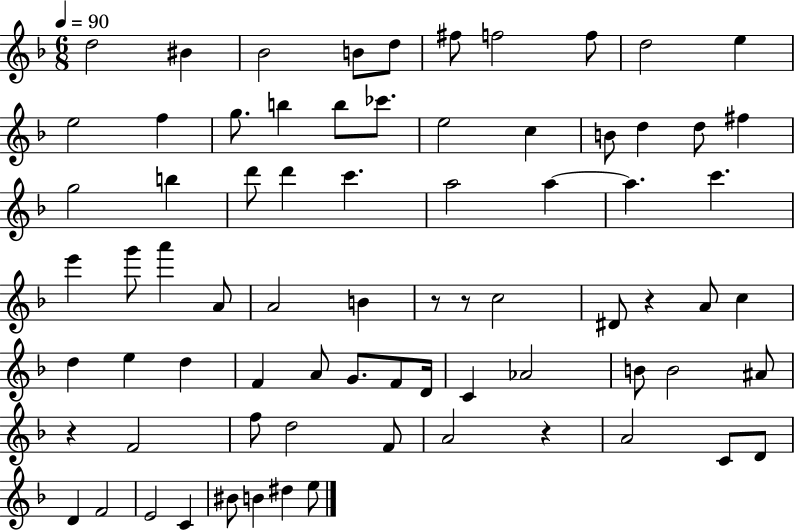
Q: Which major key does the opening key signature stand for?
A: F major